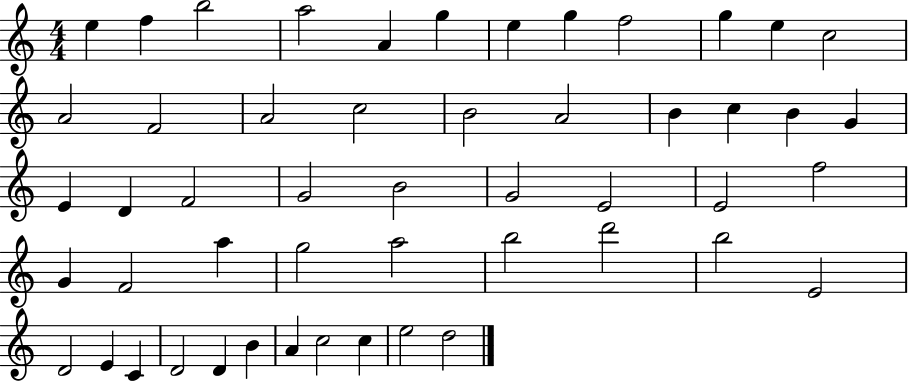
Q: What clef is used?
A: treble